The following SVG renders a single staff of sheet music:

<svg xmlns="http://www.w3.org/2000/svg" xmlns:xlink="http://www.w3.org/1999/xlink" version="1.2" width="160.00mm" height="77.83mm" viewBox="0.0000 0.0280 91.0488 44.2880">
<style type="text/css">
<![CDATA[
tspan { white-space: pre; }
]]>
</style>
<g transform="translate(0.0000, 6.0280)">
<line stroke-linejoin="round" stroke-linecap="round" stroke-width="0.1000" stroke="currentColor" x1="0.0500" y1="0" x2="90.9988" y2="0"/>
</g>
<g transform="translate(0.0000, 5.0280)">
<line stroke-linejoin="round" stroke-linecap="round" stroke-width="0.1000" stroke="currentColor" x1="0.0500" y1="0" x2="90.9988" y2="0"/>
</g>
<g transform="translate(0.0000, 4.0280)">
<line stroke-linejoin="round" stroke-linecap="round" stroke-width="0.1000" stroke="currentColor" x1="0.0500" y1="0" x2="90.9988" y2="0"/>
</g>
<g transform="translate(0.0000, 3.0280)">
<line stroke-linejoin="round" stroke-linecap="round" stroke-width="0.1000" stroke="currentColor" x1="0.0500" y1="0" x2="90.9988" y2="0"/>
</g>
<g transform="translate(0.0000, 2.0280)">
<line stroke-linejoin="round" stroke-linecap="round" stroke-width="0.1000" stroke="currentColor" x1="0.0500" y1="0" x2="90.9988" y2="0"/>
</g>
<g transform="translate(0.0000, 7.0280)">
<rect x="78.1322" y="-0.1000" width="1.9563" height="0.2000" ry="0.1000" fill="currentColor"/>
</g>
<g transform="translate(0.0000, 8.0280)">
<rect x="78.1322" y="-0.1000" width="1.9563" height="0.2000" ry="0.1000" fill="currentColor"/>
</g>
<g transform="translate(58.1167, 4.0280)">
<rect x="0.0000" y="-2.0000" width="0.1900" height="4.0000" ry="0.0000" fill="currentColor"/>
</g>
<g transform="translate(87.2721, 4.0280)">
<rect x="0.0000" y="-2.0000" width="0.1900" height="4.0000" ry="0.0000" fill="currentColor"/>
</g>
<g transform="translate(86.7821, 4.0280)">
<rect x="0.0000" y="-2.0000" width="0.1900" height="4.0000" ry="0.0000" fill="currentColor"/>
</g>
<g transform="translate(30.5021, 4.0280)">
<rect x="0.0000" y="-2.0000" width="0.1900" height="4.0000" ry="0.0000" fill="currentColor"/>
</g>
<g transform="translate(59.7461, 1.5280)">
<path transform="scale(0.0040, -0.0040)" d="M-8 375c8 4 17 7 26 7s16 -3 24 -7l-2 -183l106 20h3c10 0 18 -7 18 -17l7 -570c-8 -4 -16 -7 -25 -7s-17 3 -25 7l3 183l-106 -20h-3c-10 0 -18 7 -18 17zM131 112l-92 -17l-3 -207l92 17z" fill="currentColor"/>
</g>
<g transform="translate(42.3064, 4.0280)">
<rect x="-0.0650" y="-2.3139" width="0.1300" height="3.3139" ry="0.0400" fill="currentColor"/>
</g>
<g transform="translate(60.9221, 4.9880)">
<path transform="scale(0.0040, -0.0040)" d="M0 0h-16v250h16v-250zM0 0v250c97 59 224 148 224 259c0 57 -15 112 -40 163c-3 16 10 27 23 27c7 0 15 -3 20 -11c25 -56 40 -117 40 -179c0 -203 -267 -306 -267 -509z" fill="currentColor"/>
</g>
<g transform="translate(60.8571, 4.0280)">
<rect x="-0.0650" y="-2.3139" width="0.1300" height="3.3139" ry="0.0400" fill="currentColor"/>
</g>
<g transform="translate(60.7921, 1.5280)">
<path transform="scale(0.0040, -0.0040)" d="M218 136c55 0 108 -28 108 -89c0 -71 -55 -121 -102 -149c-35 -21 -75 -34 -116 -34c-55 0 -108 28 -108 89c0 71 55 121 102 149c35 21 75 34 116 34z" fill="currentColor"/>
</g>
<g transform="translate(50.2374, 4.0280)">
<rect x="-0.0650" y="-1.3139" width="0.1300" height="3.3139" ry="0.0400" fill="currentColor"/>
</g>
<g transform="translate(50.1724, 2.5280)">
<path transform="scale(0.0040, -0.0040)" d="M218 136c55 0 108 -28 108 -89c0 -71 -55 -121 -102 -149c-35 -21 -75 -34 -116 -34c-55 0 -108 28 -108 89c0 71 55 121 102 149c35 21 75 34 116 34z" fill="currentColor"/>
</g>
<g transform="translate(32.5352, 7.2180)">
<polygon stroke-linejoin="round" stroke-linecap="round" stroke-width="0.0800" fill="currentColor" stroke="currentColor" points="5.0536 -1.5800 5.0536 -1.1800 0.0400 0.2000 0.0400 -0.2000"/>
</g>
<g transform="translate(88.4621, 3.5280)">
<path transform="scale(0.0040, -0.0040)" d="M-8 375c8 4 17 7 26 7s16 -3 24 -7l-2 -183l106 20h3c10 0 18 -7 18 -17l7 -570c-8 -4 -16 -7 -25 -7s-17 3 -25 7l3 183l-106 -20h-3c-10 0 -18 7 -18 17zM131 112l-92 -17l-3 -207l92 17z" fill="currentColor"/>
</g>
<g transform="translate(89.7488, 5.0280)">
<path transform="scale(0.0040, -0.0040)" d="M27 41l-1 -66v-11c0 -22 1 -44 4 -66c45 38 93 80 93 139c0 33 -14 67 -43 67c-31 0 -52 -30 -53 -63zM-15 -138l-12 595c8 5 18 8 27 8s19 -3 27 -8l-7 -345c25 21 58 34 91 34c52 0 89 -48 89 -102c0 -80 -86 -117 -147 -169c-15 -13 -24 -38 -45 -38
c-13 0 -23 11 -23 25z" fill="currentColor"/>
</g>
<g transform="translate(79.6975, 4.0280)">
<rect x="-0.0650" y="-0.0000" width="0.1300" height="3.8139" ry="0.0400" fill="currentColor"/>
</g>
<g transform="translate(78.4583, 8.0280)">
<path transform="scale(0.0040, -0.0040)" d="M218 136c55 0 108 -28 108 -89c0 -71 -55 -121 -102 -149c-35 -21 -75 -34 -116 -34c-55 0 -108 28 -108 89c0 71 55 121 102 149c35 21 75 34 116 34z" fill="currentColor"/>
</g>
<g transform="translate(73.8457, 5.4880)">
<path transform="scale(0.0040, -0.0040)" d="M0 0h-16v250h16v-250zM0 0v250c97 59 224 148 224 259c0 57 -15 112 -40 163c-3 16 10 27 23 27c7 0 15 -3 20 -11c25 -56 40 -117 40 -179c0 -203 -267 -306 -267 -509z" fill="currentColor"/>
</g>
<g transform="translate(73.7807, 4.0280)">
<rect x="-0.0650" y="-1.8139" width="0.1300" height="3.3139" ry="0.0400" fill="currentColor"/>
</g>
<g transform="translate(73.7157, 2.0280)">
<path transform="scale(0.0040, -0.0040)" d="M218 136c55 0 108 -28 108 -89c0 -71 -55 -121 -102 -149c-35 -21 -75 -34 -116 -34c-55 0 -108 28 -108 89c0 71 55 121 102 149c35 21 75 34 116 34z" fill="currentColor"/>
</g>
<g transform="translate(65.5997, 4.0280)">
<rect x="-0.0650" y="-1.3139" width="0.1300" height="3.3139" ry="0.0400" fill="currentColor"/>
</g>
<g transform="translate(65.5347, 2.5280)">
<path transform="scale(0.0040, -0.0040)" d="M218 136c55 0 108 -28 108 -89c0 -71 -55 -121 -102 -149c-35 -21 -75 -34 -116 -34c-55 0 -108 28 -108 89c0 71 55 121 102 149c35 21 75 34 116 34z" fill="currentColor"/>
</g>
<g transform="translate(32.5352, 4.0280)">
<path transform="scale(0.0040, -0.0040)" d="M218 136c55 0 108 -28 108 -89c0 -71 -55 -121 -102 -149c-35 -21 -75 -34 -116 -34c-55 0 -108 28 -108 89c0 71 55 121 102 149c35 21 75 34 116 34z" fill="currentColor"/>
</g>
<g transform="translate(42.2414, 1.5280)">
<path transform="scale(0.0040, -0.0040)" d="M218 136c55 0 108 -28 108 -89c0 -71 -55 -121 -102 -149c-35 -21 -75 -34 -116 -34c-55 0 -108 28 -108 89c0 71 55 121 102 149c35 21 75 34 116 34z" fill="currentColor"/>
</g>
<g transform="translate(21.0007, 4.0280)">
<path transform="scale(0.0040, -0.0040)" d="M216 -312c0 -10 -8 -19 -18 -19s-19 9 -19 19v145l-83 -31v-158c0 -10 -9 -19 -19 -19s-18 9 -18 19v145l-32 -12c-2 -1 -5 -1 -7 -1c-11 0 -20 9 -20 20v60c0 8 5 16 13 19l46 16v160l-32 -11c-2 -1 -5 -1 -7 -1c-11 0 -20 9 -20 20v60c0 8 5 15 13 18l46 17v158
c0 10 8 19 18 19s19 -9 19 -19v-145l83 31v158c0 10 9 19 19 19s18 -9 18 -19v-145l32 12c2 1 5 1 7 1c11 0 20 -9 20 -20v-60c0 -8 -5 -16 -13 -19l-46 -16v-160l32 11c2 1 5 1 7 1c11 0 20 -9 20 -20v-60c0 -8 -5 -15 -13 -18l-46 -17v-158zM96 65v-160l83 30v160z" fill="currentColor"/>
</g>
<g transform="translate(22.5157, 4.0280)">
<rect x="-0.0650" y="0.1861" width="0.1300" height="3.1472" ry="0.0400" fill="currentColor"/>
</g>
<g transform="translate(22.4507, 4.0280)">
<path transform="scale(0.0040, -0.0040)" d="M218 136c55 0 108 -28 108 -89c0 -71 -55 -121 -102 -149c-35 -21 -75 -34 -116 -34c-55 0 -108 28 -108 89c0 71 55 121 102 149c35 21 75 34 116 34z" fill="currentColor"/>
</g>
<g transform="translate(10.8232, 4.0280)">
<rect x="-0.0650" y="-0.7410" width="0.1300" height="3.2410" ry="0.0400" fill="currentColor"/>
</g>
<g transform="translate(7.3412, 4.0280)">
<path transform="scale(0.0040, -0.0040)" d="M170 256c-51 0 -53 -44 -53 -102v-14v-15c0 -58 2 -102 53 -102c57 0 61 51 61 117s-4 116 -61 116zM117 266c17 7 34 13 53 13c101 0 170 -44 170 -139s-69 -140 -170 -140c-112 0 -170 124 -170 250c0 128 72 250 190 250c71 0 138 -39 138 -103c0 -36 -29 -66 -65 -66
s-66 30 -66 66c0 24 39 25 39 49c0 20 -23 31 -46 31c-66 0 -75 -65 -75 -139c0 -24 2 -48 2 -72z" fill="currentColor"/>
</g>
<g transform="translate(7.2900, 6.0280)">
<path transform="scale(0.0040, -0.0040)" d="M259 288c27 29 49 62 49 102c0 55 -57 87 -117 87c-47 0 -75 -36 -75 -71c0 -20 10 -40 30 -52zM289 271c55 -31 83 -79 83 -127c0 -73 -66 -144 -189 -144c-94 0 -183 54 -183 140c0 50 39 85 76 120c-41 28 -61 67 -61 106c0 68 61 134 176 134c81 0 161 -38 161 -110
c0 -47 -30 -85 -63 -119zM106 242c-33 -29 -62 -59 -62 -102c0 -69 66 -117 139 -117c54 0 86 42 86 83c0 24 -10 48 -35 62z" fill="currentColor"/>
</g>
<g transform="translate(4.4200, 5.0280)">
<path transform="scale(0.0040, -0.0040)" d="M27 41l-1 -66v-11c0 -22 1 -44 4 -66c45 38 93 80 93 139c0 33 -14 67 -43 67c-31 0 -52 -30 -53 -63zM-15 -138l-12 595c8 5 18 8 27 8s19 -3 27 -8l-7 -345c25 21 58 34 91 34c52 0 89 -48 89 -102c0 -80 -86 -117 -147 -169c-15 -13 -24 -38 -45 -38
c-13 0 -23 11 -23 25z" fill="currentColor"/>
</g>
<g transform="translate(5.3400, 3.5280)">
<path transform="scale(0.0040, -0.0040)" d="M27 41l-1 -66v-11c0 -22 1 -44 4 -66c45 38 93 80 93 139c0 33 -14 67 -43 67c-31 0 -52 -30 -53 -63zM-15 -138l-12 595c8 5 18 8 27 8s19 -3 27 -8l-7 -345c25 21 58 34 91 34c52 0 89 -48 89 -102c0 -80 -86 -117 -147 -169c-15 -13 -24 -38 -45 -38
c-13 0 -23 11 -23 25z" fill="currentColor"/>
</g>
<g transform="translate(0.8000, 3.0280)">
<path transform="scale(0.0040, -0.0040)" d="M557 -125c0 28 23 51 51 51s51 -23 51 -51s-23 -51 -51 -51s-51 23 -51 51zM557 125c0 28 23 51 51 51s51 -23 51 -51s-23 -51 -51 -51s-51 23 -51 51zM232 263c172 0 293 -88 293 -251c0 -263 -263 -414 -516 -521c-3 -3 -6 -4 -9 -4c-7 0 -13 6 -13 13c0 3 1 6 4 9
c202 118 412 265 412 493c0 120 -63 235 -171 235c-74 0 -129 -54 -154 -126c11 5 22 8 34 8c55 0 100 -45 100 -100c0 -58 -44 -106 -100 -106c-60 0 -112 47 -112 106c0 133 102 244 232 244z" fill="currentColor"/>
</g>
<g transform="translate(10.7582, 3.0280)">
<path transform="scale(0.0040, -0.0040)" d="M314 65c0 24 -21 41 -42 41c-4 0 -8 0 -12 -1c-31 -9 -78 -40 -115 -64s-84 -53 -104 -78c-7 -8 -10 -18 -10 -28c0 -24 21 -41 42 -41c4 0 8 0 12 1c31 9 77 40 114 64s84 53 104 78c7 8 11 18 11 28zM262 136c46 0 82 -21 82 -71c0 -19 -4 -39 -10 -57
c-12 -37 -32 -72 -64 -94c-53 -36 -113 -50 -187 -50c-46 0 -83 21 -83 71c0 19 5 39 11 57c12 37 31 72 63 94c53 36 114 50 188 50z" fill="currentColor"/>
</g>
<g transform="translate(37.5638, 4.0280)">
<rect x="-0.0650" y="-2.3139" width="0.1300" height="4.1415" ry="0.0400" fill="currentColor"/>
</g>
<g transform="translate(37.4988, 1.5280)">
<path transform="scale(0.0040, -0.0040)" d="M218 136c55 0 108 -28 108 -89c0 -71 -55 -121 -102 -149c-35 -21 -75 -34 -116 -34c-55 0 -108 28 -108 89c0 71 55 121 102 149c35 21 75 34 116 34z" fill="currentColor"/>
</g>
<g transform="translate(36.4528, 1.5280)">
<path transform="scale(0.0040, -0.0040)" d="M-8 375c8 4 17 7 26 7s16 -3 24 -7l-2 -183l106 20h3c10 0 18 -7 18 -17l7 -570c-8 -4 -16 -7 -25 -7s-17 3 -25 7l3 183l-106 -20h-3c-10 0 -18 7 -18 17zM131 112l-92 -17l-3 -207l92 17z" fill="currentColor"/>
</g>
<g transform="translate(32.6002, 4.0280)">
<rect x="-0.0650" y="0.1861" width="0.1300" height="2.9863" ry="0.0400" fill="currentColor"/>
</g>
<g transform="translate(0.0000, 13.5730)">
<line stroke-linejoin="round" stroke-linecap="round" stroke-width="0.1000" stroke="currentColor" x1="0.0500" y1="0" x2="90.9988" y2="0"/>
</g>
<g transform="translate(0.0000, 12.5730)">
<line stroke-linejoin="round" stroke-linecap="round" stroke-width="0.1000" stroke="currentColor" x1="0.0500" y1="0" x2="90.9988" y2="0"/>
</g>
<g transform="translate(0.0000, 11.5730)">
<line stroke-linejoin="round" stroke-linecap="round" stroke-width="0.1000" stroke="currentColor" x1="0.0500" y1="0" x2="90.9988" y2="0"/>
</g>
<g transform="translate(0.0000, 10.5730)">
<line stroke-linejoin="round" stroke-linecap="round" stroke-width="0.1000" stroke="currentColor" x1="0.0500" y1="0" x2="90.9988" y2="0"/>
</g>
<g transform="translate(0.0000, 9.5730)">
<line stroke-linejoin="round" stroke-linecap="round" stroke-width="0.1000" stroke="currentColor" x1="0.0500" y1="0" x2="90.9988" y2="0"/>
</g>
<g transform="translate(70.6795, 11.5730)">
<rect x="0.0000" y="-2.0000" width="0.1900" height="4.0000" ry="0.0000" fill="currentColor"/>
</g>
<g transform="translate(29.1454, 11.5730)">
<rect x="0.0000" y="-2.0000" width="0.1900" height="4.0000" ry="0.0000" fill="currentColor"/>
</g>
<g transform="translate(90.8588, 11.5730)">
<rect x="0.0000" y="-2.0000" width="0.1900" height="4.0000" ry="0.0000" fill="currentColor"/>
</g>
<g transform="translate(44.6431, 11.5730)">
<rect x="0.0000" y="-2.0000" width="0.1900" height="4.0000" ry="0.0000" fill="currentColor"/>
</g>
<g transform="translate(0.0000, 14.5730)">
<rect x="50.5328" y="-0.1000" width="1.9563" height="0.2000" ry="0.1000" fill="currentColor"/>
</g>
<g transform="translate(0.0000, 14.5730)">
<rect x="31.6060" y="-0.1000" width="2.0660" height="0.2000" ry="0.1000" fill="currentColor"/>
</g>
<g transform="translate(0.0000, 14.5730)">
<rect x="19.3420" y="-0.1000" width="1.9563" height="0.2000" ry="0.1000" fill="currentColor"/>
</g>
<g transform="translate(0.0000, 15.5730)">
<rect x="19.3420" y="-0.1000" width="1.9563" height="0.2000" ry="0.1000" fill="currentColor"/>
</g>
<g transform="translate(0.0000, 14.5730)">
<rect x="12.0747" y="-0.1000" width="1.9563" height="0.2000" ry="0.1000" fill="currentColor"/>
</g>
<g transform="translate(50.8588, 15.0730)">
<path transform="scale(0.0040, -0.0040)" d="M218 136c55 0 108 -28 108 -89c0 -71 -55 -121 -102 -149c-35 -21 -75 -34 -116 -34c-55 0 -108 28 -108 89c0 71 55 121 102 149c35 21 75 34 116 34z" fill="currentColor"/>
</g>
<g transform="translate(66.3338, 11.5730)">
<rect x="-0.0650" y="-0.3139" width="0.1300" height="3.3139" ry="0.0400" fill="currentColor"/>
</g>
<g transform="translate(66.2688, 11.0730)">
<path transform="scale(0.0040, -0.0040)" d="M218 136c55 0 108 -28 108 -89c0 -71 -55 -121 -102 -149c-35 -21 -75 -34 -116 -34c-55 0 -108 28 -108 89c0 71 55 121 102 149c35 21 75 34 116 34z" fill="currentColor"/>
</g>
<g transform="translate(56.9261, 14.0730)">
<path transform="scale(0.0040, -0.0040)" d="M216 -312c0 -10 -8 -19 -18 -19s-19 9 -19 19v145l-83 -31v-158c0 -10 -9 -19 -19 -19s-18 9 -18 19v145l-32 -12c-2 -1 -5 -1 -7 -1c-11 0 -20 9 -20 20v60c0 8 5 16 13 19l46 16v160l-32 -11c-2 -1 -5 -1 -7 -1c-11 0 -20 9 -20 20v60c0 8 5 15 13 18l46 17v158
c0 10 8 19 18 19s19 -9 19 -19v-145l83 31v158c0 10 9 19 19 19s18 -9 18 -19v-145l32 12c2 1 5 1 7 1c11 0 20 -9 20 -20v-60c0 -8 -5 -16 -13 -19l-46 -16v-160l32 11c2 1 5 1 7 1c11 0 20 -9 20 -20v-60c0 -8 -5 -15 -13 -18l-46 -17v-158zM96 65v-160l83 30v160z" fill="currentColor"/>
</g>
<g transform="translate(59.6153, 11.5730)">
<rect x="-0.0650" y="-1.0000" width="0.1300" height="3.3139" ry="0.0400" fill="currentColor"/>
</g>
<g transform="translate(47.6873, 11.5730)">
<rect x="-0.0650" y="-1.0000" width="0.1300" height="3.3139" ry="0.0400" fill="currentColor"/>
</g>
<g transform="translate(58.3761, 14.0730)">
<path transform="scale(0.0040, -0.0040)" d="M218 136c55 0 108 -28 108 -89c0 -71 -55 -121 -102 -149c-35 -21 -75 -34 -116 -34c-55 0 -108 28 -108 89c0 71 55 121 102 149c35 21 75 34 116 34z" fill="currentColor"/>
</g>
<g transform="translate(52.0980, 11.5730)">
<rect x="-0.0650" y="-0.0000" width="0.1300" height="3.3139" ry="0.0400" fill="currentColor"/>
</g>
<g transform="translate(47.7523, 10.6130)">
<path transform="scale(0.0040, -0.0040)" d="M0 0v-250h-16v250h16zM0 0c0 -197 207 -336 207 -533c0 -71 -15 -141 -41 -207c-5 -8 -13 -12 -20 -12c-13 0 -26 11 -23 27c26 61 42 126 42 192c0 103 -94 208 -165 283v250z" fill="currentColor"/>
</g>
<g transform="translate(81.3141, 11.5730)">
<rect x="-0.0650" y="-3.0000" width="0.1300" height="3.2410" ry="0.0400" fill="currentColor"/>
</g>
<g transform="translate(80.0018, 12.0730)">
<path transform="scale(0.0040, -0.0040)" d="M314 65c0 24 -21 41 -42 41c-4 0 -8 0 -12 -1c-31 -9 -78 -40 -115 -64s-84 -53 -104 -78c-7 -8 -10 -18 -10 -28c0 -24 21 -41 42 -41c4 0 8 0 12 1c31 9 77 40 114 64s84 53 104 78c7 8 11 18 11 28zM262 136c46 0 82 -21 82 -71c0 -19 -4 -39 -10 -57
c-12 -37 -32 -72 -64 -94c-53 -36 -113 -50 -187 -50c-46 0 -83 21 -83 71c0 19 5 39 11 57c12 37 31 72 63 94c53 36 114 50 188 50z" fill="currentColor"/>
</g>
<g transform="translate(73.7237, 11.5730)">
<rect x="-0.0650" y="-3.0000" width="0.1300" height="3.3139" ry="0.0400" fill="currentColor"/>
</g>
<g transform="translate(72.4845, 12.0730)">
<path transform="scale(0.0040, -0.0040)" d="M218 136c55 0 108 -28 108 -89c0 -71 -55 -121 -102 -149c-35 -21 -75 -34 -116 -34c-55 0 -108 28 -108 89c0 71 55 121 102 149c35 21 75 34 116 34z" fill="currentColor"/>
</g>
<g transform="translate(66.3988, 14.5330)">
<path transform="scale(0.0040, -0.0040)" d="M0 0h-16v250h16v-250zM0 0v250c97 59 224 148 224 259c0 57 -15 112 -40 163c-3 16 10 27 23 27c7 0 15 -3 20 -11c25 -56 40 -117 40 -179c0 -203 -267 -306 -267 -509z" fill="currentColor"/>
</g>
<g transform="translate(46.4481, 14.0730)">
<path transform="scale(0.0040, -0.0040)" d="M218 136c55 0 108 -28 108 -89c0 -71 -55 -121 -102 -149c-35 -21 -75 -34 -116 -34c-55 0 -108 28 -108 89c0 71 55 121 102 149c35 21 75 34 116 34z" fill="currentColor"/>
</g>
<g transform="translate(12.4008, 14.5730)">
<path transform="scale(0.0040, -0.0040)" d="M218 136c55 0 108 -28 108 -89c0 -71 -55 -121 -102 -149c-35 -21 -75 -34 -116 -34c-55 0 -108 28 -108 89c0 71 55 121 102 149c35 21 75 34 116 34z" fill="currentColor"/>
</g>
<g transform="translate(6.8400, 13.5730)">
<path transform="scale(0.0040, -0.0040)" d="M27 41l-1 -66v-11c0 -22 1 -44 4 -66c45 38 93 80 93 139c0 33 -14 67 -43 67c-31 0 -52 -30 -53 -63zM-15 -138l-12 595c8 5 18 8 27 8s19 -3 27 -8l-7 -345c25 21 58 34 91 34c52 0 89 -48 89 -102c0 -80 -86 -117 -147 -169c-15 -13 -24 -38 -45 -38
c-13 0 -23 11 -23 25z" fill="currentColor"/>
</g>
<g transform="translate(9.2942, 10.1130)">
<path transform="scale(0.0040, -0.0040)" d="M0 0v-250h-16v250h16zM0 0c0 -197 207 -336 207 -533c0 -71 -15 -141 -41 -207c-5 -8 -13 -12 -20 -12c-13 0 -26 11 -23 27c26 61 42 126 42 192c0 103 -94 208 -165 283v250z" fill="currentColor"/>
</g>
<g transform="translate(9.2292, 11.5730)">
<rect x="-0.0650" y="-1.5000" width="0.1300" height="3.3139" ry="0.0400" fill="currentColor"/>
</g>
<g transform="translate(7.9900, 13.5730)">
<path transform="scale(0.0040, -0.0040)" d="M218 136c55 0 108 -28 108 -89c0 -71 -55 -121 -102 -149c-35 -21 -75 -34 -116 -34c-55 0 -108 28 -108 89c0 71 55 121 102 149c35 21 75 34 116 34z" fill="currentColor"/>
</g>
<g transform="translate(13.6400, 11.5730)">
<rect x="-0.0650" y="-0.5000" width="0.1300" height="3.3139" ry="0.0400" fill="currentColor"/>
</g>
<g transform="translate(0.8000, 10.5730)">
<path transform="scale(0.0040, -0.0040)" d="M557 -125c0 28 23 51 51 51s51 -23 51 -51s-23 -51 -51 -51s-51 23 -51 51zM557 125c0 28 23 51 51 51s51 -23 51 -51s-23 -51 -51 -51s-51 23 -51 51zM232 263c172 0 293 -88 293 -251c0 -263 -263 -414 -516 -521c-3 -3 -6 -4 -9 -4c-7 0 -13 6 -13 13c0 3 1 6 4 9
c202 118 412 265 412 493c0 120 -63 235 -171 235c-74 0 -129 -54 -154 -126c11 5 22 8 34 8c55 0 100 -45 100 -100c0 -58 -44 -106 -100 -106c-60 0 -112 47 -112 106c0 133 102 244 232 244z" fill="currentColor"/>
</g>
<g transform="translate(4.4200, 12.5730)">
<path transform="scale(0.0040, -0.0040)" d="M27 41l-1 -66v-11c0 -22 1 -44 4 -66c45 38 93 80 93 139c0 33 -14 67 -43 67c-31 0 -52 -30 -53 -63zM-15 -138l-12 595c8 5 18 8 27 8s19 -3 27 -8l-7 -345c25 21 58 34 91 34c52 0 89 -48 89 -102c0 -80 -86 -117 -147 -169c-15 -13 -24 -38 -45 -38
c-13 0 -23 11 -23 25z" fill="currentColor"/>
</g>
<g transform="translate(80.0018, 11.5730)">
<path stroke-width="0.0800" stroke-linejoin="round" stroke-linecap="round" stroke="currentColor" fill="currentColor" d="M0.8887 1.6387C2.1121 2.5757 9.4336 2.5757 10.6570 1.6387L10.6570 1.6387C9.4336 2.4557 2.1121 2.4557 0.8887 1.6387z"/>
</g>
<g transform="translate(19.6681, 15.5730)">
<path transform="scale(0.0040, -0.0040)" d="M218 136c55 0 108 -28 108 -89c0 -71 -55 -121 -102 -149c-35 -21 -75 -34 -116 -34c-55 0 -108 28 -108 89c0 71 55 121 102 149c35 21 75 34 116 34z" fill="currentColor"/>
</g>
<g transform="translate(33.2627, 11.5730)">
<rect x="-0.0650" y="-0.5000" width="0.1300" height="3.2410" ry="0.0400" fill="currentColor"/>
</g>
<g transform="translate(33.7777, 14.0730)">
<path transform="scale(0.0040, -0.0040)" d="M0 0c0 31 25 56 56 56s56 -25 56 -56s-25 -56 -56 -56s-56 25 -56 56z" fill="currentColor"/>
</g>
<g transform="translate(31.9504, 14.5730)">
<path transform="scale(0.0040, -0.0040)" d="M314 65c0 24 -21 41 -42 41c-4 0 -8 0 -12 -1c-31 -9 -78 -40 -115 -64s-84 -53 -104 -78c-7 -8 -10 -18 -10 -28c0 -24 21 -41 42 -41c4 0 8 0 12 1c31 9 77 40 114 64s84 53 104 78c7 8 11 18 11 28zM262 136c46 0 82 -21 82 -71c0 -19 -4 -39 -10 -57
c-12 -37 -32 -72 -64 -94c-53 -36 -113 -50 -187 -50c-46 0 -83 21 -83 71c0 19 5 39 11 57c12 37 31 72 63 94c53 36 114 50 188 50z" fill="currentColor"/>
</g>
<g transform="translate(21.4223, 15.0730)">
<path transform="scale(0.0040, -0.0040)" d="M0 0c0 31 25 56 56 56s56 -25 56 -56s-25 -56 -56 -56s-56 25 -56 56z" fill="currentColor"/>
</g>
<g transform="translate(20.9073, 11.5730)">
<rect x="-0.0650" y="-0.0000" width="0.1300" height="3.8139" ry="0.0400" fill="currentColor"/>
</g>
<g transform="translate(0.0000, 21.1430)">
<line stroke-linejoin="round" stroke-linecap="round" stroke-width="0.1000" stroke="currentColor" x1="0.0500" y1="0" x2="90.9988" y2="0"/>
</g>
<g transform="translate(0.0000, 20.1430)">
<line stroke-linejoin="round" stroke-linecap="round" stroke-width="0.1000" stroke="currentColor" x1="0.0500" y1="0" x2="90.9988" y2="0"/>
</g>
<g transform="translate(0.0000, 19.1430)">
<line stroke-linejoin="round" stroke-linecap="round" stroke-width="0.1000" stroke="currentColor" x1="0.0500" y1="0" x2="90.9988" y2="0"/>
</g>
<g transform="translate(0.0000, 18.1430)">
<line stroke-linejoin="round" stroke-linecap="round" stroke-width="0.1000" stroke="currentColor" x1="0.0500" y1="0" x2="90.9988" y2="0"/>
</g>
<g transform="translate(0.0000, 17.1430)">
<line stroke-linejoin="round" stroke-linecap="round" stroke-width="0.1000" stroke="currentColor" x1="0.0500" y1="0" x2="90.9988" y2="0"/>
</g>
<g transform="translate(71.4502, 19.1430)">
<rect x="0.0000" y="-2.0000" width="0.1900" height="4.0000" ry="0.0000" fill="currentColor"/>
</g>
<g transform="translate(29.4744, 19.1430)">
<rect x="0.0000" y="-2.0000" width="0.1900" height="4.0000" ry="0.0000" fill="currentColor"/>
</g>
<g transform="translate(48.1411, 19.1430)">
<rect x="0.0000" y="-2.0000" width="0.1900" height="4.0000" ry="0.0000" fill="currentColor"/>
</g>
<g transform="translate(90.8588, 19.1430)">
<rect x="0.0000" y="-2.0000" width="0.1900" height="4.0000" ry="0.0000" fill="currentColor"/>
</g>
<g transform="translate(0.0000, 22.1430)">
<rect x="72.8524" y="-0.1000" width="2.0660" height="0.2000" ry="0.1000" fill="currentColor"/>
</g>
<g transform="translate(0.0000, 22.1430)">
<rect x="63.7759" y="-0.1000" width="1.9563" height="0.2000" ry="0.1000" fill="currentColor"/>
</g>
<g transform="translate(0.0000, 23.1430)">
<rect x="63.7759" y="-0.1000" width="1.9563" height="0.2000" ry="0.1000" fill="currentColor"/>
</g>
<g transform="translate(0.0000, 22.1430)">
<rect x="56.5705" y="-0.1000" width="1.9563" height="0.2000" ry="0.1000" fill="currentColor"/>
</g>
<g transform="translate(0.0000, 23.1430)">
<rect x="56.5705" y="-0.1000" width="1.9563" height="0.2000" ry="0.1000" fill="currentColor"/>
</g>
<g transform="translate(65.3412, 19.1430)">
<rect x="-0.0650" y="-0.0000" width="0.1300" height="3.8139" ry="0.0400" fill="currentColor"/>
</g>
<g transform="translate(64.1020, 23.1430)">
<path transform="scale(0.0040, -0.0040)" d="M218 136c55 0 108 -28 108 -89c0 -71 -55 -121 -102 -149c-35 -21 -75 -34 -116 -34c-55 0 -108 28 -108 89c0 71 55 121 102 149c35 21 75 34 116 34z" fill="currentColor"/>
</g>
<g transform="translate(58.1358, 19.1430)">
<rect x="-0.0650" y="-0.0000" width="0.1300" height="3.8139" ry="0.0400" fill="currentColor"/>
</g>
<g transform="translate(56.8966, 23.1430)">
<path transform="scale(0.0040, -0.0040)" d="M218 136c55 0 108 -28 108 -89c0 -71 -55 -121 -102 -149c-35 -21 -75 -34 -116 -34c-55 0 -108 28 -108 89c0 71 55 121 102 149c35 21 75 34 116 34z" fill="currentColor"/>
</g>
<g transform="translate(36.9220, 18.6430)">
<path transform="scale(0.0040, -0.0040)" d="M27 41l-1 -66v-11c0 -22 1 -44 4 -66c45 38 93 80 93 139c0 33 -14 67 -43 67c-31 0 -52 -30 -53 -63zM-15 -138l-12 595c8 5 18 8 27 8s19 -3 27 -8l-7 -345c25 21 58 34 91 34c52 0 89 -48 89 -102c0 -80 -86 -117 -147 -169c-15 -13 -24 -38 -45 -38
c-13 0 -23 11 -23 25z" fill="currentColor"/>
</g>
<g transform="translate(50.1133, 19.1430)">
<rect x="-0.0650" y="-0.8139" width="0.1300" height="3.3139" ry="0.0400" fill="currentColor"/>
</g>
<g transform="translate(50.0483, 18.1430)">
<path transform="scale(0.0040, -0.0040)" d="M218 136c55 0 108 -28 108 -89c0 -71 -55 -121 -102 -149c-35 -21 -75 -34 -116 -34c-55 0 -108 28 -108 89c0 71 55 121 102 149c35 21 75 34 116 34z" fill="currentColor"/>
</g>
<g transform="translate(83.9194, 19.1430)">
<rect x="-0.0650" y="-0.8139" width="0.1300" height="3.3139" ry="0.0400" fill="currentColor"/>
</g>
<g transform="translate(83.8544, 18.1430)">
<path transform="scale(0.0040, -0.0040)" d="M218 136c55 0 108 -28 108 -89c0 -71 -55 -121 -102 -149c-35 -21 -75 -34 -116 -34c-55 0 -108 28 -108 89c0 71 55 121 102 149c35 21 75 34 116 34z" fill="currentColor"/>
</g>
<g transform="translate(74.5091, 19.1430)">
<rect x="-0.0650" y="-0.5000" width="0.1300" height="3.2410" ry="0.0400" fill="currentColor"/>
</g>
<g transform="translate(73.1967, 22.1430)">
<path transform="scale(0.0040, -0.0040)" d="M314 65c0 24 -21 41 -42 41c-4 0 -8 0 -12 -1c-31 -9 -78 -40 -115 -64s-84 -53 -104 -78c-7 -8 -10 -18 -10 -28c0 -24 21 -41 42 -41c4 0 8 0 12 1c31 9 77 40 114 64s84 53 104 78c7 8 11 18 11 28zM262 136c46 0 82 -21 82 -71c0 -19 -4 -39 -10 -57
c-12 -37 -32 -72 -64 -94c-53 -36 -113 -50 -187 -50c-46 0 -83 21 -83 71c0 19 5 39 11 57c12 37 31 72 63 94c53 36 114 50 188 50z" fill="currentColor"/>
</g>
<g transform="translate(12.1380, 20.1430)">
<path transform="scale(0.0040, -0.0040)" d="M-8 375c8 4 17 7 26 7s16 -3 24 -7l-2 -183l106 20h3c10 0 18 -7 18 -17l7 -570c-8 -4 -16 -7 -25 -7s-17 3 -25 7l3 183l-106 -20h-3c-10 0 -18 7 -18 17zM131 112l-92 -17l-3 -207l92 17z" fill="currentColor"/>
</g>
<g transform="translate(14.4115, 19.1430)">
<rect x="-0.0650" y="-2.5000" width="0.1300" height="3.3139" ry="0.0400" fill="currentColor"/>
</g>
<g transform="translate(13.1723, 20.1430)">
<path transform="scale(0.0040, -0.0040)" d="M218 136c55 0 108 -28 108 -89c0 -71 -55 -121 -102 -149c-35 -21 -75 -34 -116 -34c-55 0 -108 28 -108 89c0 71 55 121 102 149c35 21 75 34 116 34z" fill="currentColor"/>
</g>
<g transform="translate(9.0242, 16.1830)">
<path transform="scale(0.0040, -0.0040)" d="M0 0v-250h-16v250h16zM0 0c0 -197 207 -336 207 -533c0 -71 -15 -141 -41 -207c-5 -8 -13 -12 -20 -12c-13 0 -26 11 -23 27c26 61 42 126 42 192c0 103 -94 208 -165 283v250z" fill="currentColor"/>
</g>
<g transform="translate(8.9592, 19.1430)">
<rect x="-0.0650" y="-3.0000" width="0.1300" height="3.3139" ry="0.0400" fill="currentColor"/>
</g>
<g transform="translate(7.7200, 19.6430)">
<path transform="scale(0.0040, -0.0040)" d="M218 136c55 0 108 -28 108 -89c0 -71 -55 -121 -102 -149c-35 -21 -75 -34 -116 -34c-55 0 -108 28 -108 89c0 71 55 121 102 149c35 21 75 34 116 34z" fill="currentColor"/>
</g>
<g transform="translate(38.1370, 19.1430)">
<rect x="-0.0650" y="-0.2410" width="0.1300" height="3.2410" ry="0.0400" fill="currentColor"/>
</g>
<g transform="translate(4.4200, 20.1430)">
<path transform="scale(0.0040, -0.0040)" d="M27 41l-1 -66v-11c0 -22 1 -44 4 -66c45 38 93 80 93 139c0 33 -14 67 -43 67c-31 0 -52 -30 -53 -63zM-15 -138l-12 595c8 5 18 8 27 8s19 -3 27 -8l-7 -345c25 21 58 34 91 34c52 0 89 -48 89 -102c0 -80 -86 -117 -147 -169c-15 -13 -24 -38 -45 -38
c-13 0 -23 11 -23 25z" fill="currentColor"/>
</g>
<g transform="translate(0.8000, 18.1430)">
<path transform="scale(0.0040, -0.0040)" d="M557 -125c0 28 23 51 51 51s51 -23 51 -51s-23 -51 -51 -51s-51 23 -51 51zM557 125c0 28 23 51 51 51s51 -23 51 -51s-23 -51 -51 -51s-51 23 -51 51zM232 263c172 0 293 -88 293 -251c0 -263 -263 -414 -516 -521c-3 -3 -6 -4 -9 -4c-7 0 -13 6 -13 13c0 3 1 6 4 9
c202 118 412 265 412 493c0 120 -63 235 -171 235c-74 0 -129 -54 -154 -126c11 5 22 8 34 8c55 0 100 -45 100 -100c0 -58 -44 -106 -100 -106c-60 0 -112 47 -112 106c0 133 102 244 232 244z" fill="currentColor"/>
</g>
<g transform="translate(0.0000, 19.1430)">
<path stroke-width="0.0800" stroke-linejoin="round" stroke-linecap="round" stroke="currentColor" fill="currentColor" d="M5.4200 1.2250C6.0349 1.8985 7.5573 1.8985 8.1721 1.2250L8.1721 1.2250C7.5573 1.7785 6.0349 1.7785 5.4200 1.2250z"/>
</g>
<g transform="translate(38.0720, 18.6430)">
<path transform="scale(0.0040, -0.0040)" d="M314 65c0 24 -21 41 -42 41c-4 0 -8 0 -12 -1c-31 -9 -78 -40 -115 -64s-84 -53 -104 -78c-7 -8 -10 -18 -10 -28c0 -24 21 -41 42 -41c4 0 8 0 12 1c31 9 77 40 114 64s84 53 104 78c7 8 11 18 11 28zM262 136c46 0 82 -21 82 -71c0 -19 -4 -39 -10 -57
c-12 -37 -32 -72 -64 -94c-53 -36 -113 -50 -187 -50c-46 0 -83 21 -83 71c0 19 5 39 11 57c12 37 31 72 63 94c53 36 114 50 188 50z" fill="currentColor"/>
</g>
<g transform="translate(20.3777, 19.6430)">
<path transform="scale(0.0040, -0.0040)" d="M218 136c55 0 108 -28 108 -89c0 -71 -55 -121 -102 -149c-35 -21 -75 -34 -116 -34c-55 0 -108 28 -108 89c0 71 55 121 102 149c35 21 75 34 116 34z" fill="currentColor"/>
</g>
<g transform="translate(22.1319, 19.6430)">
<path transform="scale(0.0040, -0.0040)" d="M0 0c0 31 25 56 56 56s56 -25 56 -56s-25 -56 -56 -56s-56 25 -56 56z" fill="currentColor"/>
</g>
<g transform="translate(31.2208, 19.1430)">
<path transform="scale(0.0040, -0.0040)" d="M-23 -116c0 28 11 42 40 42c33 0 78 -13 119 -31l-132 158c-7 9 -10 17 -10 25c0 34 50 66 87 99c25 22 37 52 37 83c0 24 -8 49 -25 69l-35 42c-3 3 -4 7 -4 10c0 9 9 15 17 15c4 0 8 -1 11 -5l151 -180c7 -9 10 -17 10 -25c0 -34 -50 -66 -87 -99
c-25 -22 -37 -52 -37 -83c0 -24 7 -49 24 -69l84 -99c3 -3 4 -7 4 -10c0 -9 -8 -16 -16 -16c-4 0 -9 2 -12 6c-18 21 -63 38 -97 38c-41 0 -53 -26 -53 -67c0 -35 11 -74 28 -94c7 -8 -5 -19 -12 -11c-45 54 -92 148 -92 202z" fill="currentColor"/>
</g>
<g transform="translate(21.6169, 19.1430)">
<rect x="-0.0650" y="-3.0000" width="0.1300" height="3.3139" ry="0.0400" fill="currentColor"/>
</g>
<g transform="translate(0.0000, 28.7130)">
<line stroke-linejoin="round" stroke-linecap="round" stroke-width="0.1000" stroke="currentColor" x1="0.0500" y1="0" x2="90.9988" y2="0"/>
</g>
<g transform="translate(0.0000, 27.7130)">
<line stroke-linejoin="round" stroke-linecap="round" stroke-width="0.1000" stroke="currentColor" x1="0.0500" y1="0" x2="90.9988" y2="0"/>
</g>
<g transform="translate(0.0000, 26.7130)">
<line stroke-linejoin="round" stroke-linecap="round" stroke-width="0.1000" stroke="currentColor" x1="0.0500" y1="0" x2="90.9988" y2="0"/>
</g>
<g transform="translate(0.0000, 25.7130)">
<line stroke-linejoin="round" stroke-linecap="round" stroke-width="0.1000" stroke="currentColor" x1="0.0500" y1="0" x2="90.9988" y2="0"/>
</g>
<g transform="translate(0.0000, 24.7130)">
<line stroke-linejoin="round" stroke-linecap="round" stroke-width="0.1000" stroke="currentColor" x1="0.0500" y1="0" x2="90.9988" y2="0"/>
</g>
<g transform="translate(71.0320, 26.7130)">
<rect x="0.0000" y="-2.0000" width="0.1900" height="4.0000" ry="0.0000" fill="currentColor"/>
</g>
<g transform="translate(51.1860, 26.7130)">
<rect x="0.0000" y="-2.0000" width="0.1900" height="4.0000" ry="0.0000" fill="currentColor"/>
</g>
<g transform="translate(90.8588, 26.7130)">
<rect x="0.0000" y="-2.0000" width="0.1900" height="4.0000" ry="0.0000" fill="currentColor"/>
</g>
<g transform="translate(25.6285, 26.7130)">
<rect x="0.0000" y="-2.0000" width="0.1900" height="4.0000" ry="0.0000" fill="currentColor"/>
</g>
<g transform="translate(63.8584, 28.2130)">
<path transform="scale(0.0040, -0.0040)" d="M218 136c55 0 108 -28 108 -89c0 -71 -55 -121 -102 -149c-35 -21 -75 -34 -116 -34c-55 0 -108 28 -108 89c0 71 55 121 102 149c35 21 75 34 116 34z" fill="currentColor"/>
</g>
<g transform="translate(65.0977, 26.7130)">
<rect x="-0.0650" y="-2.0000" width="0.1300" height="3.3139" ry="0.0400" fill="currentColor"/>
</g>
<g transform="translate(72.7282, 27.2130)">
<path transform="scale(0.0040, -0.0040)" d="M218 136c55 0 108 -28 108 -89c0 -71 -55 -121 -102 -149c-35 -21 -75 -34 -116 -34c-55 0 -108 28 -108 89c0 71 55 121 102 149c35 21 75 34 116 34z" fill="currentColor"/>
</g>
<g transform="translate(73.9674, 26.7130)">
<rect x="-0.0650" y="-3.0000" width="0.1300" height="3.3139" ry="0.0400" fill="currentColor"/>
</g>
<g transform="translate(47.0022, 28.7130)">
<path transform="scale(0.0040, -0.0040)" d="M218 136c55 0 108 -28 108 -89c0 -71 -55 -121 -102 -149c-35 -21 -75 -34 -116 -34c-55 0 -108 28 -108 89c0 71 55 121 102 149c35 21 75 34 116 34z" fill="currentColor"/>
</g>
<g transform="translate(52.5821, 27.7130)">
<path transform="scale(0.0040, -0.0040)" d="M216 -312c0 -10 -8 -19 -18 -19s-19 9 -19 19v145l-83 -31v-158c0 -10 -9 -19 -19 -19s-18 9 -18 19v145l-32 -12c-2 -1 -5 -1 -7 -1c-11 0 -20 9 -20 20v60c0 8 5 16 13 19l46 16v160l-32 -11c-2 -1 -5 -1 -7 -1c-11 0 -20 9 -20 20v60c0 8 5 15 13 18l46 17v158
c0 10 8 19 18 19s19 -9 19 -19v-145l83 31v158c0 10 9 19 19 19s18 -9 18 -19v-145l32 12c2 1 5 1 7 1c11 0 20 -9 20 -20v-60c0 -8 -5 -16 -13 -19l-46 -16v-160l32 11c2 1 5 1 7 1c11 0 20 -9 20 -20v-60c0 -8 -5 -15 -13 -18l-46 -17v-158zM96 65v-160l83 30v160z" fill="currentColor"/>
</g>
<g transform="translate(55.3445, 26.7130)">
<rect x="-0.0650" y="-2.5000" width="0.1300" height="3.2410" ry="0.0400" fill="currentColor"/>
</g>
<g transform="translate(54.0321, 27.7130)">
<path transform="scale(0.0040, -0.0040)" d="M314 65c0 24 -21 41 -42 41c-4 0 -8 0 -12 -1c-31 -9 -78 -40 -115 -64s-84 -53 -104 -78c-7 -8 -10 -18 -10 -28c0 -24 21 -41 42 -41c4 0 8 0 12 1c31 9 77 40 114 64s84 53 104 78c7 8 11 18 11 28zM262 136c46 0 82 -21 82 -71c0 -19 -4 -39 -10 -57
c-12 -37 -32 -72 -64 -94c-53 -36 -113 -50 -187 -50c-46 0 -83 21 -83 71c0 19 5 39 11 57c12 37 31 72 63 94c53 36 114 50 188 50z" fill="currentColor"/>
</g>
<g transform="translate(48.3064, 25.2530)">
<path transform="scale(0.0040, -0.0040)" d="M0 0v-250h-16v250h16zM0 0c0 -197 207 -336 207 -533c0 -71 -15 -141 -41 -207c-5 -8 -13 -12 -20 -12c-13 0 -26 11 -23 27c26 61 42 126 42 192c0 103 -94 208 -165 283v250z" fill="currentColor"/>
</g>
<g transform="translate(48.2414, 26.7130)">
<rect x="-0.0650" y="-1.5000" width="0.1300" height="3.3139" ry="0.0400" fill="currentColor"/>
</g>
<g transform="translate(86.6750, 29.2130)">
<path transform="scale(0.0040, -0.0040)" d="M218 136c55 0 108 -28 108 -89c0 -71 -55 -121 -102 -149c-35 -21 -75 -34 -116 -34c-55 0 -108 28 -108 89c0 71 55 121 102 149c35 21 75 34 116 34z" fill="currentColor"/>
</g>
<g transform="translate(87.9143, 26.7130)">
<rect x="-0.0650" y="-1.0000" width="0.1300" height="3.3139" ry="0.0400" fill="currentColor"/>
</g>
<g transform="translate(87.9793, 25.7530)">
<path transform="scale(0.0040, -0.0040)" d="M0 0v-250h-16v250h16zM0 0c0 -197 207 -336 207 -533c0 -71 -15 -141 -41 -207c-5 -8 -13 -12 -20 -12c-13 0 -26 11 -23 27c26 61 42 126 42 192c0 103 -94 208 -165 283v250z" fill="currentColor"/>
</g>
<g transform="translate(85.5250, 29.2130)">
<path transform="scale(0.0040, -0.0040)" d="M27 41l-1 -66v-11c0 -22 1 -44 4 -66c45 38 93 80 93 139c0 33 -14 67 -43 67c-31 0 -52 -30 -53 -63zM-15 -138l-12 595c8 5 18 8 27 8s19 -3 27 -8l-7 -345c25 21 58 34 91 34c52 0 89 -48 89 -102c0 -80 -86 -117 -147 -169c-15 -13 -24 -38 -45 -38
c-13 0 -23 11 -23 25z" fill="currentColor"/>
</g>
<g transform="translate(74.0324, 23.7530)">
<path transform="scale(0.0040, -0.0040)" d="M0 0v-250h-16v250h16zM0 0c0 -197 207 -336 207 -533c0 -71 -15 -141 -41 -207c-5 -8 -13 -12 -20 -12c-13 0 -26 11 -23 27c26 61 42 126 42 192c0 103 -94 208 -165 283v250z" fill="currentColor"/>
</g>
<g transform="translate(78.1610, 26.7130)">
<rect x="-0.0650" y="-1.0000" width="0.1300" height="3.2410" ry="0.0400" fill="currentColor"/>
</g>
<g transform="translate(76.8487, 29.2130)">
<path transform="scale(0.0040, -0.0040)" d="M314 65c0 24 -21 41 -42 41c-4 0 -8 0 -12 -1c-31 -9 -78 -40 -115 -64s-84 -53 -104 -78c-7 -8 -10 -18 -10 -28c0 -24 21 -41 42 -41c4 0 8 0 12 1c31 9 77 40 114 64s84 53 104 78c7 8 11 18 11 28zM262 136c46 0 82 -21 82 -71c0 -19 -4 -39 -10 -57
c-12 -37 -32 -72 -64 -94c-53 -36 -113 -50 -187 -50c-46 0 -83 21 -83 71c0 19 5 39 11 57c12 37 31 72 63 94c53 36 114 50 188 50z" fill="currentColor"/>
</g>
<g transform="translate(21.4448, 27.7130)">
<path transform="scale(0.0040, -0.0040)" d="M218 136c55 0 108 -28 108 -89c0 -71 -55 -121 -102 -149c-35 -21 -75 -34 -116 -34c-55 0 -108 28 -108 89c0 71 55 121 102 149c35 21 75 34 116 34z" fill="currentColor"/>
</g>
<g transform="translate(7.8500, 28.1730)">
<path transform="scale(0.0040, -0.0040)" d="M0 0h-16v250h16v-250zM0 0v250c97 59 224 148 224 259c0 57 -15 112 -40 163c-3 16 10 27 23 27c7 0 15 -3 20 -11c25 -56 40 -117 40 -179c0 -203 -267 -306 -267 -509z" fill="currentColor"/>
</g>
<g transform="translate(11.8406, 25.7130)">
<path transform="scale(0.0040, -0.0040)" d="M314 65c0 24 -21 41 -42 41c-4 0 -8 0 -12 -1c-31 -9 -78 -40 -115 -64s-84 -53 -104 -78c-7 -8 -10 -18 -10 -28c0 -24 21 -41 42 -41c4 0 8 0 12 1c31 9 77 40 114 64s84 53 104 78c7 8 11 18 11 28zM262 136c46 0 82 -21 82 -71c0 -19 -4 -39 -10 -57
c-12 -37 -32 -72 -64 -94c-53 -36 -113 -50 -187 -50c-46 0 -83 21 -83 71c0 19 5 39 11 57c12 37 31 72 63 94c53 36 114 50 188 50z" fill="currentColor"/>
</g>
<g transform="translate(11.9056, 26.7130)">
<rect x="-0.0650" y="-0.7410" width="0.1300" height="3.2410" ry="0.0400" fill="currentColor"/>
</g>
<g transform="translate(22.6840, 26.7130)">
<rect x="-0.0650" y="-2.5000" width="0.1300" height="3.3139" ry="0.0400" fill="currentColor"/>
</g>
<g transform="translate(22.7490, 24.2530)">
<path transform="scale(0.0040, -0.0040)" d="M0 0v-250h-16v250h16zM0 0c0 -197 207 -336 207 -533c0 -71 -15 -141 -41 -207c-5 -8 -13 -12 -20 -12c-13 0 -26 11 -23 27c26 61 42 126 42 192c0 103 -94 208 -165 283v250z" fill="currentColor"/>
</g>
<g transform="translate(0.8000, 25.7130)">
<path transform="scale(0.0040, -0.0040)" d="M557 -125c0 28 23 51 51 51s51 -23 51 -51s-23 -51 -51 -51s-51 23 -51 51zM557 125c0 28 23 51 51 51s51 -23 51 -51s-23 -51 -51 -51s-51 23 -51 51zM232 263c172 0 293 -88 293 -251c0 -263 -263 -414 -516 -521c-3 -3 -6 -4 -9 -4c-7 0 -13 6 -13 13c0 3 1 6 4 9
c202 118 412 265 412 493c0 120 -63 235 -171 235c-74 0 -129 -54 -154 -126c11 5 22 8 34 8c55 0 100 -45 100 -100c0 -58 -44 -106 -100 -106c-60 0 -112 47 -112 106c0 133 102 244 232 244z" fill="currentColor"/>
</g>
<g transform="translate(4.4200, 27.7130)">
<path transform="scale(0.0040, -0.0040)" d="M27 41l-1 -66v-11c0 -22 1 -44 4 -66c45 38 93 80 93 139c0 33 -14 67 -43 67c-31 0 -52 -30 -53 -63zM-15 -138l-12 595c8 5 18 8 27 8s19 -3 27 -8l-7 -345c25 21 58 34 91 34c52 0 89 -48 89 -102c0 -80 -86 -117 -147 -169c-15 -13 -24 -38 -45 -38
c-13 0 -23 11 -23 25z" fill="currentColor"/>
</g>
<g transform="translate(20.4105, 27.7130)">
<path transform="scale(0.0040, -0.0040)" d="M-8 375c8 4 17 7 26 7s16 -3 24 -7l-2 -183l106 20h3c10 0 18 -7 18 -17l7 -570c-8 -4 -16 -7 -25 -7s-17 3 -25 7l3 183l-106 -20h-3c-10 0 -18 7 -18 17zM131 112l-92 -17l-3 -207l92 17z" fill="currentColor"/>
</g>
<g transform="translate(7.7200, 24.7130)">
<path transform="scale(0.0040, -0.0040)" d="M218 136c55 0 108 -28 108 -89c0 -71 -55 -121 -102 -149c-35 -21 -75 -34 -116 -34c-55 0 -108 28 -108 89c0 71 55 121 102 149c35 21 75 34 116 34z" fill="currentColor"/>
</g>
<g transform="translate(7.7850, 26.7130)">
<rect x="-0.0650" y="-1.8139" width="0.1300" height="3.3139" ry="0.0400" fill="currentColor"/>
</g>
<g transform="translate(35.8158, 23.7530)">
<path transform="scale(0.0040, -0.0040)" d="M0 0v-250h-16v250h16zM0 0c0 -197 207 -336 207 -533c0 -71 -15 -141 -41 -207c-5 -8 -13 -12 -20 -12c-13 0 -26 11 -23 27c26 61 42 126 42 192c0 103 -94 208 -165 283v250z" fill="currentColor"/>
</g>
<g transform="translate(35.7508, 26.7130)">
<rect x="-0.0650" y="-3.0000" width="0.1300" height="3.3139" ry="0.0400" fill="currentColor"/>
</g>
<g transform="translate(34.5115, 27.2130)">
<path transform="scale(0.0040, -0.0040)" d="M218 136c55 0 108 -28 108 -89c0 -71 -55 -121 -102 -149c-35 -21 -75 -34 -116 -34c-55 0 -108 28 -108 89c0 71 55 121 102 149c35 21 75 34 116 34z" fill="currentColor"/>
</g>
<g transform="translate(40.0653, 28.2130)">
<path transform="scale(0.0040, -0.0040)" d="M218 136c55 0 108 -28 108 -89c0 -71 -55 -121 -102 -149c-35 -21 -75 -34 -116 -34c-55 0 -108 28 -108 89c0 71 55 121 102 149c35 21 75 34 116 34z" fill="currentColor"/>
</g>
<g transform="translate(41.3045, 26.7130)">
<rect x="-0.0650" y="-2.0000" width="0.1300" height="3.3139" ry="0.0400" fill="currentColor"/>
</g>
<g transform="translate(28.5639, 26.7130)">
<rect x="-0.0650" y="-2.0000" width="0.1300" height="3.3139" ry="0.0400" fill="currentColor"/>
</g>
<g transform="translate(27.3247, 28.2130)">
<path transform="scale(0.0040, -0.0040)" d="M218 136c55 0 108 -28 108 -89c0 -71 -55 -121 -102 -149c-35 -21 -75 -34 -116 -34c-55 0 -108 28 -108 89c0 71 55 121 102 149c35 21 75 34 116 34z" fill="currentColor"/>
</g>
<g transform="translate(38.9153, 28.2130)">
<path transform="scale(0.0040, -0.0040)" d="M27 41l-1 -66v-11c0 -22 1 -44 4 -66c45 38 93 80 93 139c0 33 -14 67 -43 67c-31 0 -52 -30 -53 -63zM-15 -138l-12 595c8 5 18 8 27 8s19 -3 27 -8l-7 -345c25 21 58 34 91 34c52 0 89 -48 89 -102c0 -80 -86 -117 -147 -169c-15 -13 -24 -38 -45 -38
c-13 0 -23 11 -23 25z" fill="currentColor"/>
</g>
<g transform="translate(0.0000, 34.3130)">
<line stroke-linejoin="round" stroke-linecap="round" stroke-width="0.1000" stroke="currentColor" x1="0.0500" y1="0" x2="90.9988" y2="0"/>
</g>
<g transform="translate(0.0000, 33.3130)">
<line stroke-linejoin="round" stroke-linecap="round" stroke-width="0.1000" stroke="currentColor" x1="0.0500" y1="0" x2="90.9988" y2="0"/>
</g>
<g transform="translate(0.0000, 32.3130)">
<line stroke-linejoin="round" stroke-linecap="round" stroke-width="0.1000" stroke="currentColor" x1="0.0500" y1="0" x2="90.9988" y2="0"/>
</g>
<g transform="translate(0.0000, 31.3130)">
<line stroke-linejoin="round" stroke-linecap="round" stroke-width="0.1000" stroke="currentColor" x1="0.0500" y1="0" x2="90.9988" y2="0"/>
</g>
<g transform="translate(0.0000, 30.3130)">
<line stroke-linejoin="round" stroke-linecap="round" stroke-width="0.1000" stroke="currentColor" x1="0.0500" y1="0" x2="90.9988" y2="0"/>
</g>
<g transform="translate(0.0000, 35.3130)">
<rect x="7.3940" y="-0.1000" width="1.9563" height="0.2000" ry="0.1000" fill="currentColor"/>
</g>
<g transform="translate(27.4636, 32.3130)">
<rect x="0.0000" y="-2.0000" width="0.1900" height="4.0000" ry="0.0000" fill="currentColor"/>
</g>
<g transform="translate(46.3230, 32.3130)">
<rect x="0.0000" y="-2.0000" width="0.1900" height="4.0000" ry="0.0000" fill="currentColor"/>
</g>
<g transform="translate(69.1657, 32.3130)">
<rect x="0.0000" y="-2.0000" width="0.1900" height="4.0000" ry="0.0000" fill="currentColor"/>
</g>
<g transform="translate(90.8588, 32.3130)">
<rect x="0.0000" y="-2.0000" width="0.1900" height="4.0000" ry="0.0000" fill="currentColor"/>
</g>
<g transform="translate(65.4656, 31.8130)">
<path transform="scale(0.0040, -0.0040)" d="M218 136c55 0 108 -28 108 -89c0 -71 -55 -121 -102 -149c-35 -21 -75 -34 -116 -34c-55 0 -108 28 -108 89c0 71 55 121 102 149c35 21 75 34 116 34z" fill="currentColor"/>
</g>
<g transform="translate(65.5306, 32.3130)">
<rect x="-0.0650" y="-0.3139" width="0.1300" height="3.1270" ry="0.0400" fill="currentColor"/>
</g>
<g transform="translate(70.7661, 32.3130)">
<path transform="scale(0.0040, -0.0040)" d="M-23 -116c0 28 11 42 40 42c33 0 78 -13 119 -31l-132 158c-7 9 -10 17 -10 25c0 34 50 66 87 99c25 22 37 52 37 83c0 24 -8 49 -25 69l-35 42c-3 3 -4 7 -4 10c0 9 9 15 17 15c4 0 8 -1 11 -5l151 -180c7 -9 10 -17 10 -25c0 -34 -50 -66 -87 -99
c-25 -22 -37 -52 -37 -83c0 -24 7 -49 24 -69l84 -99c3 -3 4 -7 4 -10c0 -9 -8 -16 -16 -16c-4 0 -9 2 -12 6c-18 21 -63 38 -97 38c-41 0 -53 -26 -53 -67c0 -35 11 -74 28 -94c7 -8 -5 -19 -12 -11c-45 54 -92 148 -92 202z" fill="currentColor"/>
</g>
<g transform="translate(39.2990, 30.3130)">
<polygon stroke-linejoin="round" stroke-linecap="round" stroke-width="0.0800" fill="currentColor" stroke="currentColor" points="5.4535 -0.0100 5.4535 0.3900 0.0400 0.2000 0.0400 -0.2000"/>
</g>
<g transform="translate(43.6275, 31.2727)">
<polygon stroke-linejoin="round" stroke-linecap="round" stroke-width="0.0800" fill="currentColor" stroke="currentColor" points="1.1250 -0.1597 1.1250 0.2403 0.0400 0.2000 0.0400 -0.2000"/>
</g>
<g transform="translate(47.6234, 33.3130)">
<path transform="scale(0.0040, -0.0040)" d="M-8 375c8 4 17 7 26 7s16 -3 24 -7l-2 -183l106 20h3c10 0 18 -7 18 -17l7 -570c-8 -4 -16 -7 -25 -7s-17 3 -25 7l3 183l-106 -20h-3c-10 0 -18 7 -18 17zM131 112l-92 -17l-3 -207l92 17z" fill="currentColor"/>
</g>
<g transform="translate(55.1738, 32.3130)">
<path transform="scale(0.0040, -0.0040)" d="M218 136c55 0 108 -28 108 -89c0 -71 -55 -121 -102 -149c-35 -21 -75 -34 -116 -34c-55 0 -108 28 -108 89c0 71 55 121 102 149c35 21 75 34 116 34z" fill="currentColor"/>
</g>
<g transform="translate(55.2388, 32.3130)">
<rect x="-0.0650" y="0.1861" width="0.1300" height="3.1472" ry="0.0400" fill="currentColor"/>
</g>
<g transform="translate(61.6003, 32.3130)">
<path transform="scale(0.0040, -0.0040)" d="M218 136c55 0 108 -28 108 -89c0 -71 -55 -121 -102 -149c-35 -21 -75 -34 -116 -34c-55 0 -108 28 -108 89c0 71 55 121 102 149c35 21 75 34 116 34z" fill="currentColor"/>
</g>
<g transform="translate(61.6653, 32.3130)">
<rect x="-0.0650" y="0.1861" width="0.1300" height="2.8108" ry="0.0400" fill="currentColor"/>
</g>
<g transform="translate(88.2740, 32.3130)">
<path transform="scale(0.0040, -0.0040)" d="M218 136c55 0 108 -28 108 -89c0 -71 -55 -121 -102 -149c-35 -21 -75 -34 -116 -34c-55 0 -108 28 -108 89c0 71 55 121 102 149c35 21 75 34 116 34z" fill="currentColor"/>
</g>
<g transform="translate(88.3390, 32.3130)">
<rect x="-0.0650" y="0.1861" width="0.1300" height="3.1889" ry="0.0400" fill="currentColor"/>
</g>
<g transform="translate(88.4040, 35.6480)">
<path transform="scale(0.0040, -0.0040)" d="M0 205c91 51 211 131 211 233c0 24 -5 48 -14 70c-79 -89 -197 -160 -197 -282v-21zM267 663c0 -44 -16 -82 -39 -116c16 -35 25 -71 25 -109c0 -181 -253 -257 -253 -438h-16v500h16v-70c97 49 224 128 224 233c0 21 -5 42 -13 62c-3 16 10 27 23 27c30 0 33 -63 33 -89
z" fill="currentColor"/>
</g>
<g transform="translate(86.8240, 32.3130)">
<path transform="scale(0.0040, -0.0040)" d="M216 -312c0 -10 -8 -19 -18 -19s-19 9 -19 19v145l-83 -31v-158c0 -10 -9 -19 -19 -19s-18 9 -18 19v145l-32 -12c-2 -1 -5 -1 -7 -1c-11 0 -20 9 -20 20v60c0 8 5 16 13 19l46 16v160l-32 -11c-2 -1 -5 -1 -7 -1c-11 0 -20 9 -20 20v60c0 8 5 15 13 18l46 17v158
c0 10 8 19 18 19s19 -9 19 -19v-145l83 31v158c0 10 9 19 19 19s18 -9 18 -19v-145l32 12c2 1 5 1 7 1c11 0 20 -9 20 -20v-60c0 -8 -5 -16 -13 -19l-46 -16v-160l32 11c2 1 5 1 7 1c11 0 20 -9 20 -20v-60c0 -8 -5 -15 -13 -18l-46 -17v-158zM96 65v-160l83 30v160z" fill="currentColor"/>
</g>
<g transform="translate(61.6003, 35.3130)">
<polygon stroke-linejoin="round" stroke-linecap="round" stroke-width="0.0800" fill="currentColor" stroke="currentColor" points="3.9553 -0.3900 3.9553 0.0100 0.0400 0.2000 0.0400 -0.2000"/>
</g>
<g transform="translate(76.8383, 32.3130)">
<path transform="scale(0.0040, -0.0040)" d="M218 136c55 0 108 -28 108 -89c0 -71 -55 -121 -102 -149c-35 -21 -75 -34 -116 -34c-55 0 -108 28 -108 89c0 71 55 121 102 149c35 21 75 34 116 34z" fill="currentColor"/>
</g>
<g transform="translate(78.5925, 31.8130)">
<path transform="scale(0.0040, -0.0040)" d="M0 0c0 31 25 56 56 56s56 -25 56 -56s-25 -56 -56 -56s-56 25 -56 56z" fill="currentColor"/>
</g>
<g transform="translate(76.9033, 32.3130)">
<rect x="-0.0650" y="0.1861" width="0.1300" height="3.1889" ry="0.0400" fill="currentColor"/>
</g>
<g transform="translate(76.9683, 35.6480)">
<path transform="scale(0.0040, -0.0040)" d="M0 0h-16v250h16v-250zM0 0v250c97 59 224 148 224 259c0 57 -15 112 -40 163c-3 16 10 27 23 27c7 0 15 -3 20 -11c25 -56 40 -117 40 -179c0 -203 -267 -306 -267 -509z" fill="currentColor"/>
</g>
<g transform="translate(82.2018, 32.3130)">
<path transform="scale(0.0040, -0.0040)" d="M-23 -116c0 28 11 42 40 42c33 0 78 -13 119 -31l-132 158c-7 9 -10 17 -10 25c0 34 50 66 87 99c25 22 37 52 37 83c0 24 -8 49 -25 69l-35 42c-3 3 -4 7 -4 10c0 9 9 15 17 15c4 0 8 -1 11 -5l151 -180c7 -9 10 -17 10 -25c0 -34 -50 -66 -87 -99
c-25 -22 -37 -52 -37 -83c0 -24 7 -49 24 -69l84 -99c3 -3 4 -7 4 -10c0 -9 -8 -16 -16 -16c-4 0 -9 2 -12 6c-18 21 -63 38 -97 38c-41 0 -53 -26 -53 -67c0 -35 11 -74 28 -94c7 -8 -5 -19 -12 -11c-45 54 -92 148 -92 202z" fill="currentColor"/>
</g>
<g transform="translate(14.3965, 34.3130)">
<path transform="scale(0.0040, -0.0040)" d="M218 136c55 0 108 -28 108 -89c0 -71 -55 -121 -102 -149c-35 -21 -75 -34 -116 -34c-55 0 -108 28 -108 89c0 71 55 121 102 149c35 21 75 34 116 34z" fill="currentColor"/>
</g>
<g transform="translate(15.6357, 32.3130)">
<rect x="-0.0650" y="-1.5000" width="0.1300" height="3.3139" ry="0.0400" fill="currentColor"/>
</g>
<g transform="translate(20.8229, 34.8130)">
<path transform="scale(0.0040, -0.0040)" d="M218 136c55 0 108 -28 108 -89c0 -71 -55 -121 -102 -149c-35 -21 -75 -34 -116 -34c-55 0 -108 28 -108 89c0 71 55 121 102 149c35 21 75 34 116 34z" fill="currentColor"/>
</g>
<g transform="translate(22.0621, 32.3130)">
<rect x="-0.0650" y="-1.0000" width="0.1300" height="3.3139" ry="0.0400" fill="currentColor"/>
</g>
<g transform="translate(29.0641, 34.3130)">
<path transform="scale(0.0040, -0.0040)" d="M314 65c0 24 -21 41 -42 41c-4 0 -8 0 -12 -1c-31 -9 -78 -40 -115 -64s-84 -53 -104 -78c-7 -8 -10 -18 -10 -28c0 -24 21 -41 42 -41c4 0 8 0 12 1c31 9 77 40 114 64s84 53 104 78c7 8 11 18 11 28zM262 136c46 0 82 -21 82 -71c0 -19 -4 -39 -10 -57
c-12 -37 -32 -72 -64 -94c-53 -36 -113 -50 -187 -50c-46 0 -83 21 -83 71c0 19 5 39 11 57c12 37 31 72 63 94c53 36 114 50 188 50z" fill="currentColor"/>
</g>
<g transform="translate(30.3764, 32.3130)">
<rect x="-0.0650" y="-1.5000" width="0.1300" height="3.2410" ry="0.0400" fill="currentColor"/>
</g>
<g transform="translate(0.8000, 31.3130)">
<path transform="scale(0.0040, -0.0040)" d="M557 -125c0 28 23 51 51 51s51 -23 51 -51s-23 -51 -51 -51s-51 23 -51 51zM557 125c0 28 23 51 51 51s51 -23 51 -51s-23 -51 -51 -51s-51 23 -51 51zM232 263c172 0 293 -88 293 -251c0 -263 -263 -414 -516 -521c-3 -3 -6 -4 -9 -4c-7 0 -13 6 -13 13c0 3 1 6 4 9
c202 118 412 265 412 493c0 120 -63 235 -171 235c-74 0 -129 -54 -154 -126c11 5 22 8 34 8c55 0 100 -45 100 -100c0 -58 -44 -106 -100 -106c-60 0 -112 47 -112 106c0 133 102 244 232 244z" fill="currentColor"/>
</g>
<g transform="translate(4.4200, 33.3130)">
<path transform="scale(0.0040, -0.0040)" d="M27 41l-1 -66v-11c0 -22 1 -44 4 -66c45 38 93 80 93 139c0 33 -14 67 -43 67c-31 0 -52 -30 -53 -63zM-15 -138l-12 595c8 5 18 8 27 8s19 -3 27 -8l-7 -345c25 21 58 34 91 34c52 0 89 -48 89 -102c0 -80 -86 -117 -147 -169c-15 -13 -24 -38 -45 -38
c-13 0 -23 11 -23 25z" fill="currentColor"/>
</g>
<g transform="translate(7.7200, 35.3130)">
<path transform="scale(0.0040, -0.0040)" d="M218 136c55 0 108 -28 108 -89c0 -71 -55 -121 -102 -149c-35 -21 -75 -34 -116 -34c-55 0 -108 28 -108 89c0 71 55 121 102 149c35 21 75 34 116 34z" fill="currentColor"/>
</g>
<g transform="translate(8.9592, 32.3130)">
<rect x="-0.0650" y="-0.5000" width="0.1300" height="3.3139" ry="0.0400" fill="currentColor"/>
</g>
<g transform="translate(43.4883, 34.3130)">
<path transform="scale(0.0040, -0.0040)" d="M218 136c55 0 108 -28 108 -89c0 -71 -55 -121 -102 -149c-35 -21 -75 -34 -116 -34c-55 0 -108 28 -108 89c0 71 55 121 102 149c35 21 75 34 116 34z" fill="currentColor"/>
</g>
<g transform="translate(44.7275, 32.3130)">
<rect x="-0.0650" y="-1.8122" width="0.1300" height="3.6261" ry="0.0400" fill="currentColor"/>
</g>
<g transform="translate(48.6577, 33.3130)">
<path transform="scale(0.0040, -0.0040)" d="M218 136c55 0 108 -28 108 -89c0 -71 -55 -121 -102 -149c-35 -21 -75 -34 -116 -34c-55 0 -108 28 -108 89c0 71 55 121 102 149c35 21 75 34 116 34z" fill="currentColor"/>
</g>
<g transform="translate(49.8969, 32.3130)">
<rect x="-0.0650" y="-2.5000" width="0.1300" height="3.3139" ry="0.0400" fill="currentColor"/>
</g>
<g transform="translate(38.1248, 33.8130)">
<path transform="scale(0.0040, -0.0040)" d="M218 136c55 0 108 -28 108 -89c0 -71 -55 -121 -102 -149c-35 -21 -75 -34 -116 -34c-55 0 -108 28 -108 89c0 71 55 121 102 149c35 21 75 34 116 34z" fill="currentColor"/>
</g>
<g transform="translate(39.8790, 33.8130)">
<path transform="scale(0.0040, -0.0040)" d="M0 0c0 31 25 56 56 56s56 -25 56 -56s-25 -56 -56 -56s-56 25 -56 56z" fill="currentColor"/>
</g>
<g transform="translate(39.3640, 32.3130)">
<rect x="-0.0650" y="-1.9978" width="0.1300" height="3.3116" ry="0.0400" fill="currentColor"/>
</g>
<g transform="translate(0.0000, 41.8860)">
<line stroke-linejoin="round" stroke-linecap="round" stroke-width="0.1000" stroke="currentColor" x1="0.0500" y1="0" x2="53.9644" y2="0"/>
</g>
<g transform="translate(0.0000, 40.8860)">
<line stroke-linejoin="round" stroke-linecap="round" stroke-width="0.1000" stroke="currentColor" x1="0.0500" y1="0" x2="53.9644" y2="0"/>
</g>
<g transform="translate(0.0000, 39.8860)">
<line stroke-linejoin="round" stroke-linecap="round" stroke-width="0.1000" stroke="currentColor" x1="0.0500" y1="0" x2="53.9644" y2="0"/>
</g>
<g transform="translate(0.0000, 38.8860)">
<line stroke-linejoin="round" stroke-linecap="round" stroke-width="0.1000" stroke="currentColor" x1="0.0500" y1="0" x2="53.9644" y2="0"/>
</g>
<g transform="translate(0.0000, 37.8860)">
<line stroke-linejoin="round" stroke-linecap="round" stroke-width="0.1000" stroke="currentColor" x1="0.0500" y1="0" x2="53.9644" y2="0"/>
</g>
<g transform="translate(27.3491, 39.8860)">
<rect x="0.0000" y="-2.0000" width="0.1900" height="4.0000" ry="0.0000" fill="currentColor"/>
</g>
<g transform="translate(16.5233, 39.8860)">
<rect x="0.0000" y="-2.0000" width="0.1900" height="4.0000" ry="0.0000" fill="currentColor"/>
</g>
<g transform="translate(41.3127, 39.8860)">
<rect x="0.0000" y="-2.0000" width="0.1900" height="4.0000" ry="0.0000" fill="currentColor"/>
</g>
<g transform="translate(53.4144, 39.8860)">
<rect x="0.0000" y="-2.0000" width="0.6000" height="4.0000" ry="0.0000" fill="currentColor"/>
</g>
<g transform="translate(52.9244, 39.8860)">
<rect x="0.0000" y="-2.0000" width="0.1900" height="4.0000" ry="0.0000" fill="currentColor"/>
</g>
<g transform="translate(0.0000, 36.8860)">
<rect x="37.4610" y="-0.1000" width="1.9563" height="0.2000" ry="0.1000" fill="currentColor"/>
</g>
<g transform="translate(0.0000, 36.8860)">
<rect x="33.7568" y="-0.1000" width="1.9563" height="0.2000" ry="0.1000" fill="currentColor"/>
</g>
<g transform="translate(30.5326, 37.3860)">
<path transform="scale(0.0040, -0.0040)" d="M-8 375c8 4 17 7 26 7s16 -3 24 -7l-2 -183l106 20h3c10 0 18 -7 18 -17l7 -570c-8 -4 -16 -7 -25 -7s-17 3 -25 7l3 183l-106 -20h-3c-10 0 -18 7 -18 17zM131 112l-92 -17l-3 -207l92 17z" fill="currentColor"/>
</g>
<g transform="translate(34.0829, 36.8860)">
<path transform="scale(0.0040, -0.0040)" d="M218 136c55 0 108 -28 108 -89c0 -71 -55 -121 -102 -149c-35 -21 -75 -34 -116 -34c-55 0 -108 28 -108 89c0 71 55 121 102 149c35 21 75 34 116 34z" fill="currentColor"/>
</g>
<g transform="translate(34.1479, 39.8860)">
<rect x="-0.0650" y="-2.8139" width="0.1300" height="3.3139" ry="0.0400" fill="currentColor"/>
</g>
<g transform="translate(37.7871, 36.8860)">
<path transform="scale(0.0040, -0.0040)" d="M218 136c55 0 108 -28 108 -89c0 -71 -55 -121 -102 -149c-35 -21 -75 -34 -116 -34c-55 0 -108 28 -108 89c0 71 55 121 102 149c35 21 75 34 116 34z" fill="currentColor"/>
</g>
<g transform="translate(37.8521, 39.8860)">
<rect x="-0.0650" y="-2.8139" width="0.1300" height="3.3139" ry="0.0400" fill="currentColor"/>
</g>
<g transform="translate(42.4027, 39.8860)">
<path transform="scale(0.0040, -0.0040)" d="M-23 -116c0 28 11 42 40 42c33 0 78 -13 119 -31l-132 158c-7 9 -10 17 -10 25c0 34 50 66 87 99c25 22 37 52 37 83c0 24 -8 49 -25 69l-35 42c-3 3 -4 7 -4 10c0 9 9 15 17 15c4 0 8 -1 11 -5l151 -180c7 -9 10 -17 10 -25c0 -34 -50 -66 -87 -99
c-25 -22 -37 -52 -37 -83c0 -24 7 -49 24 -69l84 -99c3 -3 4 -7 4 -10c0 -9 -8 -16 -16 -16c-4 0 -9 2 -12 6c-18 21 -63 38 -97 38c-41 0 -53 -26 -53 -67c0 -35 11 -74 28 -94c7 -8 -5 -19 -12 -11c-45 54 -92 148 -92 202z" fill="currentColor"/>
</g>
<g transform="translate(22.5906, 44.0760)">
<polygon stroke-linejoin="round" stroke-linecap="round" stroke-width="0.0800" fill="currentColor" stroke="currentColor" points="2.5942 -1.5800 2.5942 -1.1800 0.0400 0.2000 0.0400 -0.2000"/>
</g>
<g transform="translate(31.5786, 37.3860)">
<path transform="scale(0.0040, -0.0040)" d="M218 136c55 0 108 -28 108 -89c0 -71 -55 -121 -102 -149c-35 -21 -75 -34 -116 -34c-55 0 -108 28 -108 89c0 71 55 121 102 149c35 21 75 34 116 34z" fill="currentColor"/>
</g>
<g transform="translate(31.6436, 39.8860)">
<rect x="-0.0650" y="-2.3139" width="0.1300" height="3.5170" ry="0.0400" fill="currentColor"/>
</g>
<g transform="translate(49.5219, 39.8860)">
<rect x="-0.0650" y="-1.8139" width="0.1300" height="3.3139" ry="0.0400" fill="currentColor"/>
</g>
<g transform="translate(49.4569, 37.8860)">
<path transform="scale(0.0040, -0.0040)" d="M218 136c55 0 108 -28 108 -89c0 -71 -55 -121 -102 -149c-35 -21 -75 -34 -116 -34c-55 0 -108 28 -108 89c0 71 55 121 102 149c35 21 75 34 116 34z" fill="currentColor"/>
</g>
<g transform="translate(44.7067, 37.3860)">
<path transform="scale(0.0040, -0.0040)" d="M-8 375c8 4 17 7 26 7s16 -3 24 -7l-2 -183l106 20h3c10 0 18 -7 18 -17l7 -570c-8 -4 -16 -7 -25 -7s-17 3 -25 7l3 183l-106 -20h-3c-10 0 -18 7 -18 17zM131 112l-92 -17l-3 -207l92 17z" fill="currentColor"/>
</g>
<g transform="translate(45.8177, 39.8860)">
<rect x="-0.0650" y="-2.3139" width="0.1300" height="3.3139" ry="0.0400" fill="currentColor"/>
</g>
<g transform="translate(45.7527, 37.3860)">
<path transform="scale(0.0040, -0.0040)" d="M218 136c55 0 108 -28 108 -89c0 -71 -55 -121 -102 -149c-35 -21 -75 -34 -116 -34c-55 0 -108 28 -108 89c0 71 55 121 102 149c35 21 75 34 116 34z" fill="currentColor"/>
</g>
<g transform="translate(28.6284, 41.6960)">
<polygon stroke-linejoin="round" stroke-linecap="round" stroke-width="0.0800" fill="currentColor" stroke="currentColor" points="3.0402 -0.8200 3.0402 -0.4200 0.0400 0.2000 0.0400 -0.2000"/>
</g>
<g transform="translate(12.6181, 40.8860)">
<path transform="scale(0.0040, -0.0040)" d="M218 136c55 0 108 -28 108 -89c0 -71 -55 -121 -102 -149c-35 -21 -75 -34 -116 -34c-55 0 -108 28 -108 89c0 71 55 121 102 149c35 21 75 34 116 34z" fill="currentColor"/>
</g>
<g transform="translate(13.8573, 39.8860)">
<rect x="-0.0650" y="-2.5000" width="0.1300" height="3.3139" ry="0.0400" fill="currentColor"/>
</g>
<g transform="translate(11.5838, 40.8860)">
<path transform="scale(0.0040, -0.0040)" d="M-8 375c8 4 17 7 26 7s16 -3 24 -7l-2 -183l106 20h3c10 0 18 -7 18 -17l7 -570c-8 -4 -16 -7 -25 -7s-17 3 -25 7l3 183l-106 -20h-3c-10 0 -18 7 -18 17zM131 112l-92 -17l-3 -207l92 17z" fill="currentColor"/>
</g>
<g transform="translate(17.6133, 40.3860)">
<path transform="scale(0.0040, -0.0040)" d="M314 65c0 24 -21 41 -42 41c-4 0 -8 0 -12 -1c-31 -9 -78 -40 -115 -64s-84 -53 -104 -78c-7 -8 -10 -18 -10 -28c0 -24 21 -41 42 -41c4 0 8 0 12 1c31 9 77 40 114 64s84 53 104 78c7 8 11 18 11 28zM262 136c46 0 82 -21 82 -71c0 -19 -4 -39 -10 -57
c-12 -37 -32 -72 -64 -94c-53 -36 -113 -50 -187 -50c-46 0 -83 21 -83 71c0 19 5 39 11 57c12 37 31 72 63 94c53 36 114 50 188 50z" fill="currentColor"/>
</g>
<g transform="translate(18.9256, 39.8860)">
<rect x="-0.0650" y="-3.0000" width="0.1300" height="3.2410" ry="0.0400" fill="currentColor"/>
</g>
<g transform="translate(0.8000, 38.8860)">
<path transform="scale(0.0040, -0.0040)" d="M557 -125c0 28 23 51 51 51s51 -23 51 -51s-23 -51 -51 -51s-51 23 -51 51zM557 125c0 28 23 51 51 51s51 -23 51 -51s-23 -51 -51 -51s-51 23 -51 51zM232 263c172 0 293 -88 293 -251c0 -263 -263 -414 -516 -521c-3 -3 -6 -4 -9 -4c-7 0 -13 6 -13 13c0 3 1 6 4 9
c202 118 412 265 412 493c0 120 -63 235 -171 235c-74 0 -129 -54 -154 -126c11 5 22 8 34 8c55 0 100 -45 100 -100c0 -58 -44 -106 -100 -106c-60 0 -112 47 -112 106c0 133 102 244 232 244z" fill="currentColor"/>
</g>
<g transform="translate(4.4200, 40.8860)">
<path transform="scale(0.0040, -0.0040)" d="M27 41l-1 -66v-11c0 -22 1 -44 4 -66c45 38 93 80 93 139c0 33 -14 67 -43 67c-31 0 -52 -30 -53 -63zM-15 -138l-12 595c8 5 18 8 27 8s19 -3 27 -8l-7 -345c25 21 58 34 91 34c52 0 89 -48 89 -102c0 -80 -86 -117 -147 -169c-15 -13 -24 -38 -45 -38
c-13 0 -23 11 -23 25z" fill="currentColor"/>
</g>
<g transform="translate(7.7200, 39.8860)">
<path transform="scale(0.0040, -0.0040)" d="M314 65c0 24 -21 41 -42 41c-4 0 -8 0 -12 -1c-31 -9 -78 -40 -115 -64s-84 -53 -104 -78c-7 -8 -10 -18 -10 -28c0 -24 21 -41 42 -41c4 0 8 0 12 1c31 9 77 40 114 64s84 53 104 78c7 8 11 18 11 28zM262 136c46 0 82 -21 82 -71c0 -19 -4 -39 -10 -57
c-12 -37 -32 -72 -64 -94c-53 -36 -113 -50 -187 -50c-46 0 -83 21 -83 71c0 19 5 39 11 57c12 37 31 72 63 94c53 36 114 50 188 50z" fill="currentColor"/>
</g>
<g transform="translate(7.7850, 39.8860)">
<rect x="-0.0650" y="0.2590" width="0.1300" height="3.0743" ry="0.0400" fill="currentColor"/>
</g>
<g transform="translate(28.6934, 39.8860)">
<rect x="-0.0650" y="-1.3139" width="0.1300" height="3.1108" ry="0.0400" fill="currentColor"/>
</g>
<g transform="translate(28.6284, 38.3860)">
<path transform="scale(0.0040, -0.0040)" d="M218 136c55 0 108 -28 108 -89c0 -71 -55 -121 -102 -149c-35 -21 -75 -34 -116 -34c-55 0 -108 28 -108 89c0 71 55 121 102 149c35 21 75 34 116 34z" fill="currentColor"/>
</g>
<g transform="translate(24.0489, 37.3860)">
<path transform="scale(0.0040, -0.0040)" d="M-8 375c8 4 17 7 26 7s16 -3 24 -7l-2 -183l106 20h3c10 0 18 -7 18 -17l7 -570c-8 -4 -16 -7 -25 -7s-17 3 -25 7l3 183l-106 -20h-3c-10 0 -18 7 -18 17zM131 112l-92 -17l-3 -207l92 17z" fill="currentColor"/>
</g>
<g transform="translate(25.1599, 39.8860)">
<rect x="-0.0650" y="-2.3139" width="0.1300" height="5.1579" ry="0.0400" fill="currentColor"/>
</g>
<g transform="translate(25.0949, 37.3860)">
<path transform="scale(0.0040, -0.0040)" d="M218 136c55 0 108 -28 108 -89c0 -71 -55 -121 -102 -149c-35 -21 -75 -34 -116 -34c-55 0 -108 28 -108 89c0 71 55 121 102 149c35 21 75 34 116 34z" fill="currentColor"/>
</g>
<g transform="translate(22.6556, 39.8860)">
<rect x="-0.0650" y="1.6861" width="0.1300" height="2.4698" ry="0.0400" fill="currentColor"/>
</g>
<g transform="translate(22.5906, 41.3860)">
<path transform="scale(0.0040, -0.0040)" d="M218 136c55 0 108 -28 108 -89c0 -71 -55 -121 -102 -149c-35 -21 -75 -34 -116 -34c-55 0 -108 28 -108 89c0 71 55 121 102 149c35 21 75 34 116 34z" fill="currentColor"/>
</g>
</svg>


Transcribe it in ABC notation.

X:1
T:
M:6/8
L:1/8
K:Bb clef=bass
F,4 ^D,2 | D, =B, =B,2 G,2 | =B, G,2 A, C,,2 ||
K:Dm clef=bass
_G,, E,,2 C,,3 | E,,6 | F,, D,,2 ^F,,2 E, | C,2 C,4- |
C, =B,,2 C,3 | z2 _E,4 | F,2 C,,2 C,,2 | E,,4 F,2 |
A, F,4 =B,, | A,,2 C, _A,,2 G,, | ^B,,4 A,,2 | C, F,,4 _F,, |
E,,2 G,,2 F,,2 | G,,4 A,,3/2 G,,/2 | =B,,2 D,2 D, E, | z2 D,3/2 z2 ^D,/2 |
D,4 =B,,2 | C,4 A,, =B, | G, =B, C2 C2 | z2 =B,2 A,2 |]